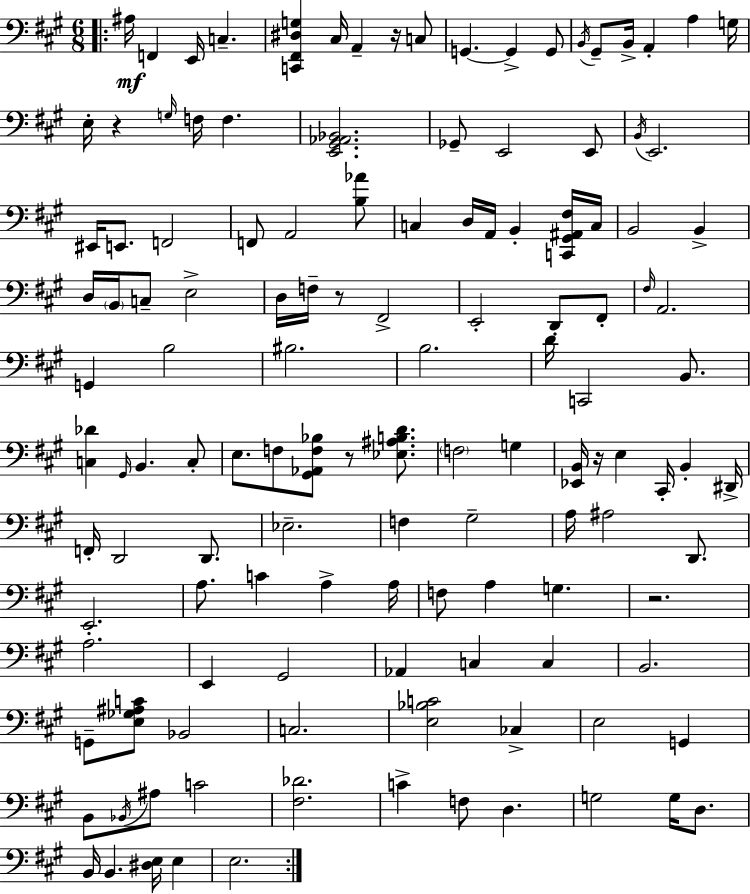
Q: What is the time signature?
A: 6/8